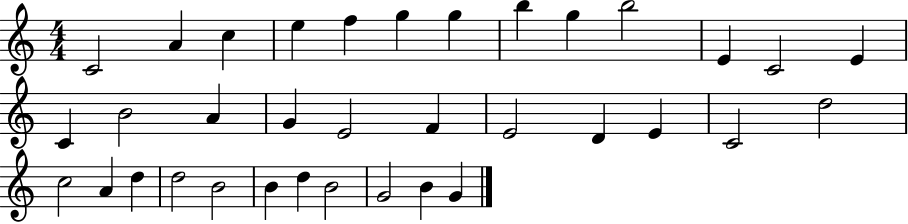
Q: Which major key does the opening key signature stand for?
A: C major